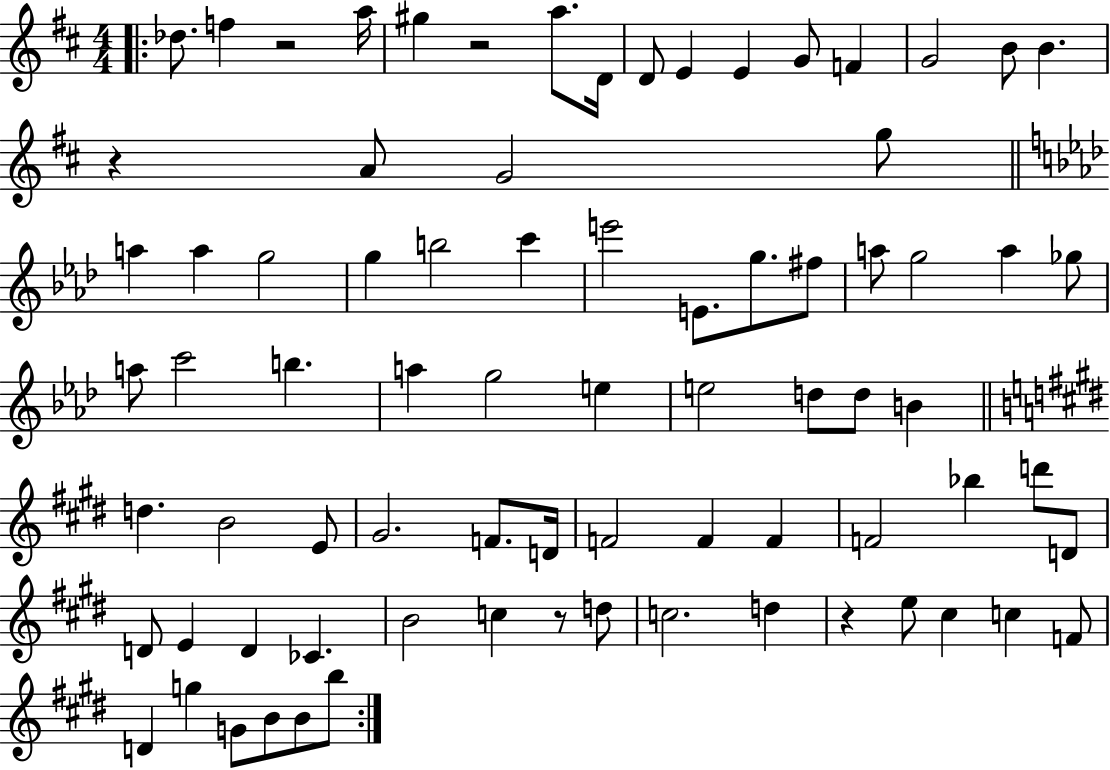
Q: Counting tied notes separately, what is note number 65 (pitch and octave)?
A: C#5